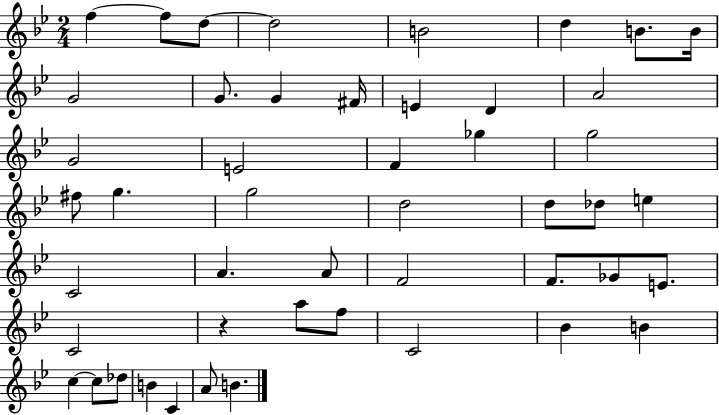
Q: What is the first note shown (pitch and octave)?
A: F5